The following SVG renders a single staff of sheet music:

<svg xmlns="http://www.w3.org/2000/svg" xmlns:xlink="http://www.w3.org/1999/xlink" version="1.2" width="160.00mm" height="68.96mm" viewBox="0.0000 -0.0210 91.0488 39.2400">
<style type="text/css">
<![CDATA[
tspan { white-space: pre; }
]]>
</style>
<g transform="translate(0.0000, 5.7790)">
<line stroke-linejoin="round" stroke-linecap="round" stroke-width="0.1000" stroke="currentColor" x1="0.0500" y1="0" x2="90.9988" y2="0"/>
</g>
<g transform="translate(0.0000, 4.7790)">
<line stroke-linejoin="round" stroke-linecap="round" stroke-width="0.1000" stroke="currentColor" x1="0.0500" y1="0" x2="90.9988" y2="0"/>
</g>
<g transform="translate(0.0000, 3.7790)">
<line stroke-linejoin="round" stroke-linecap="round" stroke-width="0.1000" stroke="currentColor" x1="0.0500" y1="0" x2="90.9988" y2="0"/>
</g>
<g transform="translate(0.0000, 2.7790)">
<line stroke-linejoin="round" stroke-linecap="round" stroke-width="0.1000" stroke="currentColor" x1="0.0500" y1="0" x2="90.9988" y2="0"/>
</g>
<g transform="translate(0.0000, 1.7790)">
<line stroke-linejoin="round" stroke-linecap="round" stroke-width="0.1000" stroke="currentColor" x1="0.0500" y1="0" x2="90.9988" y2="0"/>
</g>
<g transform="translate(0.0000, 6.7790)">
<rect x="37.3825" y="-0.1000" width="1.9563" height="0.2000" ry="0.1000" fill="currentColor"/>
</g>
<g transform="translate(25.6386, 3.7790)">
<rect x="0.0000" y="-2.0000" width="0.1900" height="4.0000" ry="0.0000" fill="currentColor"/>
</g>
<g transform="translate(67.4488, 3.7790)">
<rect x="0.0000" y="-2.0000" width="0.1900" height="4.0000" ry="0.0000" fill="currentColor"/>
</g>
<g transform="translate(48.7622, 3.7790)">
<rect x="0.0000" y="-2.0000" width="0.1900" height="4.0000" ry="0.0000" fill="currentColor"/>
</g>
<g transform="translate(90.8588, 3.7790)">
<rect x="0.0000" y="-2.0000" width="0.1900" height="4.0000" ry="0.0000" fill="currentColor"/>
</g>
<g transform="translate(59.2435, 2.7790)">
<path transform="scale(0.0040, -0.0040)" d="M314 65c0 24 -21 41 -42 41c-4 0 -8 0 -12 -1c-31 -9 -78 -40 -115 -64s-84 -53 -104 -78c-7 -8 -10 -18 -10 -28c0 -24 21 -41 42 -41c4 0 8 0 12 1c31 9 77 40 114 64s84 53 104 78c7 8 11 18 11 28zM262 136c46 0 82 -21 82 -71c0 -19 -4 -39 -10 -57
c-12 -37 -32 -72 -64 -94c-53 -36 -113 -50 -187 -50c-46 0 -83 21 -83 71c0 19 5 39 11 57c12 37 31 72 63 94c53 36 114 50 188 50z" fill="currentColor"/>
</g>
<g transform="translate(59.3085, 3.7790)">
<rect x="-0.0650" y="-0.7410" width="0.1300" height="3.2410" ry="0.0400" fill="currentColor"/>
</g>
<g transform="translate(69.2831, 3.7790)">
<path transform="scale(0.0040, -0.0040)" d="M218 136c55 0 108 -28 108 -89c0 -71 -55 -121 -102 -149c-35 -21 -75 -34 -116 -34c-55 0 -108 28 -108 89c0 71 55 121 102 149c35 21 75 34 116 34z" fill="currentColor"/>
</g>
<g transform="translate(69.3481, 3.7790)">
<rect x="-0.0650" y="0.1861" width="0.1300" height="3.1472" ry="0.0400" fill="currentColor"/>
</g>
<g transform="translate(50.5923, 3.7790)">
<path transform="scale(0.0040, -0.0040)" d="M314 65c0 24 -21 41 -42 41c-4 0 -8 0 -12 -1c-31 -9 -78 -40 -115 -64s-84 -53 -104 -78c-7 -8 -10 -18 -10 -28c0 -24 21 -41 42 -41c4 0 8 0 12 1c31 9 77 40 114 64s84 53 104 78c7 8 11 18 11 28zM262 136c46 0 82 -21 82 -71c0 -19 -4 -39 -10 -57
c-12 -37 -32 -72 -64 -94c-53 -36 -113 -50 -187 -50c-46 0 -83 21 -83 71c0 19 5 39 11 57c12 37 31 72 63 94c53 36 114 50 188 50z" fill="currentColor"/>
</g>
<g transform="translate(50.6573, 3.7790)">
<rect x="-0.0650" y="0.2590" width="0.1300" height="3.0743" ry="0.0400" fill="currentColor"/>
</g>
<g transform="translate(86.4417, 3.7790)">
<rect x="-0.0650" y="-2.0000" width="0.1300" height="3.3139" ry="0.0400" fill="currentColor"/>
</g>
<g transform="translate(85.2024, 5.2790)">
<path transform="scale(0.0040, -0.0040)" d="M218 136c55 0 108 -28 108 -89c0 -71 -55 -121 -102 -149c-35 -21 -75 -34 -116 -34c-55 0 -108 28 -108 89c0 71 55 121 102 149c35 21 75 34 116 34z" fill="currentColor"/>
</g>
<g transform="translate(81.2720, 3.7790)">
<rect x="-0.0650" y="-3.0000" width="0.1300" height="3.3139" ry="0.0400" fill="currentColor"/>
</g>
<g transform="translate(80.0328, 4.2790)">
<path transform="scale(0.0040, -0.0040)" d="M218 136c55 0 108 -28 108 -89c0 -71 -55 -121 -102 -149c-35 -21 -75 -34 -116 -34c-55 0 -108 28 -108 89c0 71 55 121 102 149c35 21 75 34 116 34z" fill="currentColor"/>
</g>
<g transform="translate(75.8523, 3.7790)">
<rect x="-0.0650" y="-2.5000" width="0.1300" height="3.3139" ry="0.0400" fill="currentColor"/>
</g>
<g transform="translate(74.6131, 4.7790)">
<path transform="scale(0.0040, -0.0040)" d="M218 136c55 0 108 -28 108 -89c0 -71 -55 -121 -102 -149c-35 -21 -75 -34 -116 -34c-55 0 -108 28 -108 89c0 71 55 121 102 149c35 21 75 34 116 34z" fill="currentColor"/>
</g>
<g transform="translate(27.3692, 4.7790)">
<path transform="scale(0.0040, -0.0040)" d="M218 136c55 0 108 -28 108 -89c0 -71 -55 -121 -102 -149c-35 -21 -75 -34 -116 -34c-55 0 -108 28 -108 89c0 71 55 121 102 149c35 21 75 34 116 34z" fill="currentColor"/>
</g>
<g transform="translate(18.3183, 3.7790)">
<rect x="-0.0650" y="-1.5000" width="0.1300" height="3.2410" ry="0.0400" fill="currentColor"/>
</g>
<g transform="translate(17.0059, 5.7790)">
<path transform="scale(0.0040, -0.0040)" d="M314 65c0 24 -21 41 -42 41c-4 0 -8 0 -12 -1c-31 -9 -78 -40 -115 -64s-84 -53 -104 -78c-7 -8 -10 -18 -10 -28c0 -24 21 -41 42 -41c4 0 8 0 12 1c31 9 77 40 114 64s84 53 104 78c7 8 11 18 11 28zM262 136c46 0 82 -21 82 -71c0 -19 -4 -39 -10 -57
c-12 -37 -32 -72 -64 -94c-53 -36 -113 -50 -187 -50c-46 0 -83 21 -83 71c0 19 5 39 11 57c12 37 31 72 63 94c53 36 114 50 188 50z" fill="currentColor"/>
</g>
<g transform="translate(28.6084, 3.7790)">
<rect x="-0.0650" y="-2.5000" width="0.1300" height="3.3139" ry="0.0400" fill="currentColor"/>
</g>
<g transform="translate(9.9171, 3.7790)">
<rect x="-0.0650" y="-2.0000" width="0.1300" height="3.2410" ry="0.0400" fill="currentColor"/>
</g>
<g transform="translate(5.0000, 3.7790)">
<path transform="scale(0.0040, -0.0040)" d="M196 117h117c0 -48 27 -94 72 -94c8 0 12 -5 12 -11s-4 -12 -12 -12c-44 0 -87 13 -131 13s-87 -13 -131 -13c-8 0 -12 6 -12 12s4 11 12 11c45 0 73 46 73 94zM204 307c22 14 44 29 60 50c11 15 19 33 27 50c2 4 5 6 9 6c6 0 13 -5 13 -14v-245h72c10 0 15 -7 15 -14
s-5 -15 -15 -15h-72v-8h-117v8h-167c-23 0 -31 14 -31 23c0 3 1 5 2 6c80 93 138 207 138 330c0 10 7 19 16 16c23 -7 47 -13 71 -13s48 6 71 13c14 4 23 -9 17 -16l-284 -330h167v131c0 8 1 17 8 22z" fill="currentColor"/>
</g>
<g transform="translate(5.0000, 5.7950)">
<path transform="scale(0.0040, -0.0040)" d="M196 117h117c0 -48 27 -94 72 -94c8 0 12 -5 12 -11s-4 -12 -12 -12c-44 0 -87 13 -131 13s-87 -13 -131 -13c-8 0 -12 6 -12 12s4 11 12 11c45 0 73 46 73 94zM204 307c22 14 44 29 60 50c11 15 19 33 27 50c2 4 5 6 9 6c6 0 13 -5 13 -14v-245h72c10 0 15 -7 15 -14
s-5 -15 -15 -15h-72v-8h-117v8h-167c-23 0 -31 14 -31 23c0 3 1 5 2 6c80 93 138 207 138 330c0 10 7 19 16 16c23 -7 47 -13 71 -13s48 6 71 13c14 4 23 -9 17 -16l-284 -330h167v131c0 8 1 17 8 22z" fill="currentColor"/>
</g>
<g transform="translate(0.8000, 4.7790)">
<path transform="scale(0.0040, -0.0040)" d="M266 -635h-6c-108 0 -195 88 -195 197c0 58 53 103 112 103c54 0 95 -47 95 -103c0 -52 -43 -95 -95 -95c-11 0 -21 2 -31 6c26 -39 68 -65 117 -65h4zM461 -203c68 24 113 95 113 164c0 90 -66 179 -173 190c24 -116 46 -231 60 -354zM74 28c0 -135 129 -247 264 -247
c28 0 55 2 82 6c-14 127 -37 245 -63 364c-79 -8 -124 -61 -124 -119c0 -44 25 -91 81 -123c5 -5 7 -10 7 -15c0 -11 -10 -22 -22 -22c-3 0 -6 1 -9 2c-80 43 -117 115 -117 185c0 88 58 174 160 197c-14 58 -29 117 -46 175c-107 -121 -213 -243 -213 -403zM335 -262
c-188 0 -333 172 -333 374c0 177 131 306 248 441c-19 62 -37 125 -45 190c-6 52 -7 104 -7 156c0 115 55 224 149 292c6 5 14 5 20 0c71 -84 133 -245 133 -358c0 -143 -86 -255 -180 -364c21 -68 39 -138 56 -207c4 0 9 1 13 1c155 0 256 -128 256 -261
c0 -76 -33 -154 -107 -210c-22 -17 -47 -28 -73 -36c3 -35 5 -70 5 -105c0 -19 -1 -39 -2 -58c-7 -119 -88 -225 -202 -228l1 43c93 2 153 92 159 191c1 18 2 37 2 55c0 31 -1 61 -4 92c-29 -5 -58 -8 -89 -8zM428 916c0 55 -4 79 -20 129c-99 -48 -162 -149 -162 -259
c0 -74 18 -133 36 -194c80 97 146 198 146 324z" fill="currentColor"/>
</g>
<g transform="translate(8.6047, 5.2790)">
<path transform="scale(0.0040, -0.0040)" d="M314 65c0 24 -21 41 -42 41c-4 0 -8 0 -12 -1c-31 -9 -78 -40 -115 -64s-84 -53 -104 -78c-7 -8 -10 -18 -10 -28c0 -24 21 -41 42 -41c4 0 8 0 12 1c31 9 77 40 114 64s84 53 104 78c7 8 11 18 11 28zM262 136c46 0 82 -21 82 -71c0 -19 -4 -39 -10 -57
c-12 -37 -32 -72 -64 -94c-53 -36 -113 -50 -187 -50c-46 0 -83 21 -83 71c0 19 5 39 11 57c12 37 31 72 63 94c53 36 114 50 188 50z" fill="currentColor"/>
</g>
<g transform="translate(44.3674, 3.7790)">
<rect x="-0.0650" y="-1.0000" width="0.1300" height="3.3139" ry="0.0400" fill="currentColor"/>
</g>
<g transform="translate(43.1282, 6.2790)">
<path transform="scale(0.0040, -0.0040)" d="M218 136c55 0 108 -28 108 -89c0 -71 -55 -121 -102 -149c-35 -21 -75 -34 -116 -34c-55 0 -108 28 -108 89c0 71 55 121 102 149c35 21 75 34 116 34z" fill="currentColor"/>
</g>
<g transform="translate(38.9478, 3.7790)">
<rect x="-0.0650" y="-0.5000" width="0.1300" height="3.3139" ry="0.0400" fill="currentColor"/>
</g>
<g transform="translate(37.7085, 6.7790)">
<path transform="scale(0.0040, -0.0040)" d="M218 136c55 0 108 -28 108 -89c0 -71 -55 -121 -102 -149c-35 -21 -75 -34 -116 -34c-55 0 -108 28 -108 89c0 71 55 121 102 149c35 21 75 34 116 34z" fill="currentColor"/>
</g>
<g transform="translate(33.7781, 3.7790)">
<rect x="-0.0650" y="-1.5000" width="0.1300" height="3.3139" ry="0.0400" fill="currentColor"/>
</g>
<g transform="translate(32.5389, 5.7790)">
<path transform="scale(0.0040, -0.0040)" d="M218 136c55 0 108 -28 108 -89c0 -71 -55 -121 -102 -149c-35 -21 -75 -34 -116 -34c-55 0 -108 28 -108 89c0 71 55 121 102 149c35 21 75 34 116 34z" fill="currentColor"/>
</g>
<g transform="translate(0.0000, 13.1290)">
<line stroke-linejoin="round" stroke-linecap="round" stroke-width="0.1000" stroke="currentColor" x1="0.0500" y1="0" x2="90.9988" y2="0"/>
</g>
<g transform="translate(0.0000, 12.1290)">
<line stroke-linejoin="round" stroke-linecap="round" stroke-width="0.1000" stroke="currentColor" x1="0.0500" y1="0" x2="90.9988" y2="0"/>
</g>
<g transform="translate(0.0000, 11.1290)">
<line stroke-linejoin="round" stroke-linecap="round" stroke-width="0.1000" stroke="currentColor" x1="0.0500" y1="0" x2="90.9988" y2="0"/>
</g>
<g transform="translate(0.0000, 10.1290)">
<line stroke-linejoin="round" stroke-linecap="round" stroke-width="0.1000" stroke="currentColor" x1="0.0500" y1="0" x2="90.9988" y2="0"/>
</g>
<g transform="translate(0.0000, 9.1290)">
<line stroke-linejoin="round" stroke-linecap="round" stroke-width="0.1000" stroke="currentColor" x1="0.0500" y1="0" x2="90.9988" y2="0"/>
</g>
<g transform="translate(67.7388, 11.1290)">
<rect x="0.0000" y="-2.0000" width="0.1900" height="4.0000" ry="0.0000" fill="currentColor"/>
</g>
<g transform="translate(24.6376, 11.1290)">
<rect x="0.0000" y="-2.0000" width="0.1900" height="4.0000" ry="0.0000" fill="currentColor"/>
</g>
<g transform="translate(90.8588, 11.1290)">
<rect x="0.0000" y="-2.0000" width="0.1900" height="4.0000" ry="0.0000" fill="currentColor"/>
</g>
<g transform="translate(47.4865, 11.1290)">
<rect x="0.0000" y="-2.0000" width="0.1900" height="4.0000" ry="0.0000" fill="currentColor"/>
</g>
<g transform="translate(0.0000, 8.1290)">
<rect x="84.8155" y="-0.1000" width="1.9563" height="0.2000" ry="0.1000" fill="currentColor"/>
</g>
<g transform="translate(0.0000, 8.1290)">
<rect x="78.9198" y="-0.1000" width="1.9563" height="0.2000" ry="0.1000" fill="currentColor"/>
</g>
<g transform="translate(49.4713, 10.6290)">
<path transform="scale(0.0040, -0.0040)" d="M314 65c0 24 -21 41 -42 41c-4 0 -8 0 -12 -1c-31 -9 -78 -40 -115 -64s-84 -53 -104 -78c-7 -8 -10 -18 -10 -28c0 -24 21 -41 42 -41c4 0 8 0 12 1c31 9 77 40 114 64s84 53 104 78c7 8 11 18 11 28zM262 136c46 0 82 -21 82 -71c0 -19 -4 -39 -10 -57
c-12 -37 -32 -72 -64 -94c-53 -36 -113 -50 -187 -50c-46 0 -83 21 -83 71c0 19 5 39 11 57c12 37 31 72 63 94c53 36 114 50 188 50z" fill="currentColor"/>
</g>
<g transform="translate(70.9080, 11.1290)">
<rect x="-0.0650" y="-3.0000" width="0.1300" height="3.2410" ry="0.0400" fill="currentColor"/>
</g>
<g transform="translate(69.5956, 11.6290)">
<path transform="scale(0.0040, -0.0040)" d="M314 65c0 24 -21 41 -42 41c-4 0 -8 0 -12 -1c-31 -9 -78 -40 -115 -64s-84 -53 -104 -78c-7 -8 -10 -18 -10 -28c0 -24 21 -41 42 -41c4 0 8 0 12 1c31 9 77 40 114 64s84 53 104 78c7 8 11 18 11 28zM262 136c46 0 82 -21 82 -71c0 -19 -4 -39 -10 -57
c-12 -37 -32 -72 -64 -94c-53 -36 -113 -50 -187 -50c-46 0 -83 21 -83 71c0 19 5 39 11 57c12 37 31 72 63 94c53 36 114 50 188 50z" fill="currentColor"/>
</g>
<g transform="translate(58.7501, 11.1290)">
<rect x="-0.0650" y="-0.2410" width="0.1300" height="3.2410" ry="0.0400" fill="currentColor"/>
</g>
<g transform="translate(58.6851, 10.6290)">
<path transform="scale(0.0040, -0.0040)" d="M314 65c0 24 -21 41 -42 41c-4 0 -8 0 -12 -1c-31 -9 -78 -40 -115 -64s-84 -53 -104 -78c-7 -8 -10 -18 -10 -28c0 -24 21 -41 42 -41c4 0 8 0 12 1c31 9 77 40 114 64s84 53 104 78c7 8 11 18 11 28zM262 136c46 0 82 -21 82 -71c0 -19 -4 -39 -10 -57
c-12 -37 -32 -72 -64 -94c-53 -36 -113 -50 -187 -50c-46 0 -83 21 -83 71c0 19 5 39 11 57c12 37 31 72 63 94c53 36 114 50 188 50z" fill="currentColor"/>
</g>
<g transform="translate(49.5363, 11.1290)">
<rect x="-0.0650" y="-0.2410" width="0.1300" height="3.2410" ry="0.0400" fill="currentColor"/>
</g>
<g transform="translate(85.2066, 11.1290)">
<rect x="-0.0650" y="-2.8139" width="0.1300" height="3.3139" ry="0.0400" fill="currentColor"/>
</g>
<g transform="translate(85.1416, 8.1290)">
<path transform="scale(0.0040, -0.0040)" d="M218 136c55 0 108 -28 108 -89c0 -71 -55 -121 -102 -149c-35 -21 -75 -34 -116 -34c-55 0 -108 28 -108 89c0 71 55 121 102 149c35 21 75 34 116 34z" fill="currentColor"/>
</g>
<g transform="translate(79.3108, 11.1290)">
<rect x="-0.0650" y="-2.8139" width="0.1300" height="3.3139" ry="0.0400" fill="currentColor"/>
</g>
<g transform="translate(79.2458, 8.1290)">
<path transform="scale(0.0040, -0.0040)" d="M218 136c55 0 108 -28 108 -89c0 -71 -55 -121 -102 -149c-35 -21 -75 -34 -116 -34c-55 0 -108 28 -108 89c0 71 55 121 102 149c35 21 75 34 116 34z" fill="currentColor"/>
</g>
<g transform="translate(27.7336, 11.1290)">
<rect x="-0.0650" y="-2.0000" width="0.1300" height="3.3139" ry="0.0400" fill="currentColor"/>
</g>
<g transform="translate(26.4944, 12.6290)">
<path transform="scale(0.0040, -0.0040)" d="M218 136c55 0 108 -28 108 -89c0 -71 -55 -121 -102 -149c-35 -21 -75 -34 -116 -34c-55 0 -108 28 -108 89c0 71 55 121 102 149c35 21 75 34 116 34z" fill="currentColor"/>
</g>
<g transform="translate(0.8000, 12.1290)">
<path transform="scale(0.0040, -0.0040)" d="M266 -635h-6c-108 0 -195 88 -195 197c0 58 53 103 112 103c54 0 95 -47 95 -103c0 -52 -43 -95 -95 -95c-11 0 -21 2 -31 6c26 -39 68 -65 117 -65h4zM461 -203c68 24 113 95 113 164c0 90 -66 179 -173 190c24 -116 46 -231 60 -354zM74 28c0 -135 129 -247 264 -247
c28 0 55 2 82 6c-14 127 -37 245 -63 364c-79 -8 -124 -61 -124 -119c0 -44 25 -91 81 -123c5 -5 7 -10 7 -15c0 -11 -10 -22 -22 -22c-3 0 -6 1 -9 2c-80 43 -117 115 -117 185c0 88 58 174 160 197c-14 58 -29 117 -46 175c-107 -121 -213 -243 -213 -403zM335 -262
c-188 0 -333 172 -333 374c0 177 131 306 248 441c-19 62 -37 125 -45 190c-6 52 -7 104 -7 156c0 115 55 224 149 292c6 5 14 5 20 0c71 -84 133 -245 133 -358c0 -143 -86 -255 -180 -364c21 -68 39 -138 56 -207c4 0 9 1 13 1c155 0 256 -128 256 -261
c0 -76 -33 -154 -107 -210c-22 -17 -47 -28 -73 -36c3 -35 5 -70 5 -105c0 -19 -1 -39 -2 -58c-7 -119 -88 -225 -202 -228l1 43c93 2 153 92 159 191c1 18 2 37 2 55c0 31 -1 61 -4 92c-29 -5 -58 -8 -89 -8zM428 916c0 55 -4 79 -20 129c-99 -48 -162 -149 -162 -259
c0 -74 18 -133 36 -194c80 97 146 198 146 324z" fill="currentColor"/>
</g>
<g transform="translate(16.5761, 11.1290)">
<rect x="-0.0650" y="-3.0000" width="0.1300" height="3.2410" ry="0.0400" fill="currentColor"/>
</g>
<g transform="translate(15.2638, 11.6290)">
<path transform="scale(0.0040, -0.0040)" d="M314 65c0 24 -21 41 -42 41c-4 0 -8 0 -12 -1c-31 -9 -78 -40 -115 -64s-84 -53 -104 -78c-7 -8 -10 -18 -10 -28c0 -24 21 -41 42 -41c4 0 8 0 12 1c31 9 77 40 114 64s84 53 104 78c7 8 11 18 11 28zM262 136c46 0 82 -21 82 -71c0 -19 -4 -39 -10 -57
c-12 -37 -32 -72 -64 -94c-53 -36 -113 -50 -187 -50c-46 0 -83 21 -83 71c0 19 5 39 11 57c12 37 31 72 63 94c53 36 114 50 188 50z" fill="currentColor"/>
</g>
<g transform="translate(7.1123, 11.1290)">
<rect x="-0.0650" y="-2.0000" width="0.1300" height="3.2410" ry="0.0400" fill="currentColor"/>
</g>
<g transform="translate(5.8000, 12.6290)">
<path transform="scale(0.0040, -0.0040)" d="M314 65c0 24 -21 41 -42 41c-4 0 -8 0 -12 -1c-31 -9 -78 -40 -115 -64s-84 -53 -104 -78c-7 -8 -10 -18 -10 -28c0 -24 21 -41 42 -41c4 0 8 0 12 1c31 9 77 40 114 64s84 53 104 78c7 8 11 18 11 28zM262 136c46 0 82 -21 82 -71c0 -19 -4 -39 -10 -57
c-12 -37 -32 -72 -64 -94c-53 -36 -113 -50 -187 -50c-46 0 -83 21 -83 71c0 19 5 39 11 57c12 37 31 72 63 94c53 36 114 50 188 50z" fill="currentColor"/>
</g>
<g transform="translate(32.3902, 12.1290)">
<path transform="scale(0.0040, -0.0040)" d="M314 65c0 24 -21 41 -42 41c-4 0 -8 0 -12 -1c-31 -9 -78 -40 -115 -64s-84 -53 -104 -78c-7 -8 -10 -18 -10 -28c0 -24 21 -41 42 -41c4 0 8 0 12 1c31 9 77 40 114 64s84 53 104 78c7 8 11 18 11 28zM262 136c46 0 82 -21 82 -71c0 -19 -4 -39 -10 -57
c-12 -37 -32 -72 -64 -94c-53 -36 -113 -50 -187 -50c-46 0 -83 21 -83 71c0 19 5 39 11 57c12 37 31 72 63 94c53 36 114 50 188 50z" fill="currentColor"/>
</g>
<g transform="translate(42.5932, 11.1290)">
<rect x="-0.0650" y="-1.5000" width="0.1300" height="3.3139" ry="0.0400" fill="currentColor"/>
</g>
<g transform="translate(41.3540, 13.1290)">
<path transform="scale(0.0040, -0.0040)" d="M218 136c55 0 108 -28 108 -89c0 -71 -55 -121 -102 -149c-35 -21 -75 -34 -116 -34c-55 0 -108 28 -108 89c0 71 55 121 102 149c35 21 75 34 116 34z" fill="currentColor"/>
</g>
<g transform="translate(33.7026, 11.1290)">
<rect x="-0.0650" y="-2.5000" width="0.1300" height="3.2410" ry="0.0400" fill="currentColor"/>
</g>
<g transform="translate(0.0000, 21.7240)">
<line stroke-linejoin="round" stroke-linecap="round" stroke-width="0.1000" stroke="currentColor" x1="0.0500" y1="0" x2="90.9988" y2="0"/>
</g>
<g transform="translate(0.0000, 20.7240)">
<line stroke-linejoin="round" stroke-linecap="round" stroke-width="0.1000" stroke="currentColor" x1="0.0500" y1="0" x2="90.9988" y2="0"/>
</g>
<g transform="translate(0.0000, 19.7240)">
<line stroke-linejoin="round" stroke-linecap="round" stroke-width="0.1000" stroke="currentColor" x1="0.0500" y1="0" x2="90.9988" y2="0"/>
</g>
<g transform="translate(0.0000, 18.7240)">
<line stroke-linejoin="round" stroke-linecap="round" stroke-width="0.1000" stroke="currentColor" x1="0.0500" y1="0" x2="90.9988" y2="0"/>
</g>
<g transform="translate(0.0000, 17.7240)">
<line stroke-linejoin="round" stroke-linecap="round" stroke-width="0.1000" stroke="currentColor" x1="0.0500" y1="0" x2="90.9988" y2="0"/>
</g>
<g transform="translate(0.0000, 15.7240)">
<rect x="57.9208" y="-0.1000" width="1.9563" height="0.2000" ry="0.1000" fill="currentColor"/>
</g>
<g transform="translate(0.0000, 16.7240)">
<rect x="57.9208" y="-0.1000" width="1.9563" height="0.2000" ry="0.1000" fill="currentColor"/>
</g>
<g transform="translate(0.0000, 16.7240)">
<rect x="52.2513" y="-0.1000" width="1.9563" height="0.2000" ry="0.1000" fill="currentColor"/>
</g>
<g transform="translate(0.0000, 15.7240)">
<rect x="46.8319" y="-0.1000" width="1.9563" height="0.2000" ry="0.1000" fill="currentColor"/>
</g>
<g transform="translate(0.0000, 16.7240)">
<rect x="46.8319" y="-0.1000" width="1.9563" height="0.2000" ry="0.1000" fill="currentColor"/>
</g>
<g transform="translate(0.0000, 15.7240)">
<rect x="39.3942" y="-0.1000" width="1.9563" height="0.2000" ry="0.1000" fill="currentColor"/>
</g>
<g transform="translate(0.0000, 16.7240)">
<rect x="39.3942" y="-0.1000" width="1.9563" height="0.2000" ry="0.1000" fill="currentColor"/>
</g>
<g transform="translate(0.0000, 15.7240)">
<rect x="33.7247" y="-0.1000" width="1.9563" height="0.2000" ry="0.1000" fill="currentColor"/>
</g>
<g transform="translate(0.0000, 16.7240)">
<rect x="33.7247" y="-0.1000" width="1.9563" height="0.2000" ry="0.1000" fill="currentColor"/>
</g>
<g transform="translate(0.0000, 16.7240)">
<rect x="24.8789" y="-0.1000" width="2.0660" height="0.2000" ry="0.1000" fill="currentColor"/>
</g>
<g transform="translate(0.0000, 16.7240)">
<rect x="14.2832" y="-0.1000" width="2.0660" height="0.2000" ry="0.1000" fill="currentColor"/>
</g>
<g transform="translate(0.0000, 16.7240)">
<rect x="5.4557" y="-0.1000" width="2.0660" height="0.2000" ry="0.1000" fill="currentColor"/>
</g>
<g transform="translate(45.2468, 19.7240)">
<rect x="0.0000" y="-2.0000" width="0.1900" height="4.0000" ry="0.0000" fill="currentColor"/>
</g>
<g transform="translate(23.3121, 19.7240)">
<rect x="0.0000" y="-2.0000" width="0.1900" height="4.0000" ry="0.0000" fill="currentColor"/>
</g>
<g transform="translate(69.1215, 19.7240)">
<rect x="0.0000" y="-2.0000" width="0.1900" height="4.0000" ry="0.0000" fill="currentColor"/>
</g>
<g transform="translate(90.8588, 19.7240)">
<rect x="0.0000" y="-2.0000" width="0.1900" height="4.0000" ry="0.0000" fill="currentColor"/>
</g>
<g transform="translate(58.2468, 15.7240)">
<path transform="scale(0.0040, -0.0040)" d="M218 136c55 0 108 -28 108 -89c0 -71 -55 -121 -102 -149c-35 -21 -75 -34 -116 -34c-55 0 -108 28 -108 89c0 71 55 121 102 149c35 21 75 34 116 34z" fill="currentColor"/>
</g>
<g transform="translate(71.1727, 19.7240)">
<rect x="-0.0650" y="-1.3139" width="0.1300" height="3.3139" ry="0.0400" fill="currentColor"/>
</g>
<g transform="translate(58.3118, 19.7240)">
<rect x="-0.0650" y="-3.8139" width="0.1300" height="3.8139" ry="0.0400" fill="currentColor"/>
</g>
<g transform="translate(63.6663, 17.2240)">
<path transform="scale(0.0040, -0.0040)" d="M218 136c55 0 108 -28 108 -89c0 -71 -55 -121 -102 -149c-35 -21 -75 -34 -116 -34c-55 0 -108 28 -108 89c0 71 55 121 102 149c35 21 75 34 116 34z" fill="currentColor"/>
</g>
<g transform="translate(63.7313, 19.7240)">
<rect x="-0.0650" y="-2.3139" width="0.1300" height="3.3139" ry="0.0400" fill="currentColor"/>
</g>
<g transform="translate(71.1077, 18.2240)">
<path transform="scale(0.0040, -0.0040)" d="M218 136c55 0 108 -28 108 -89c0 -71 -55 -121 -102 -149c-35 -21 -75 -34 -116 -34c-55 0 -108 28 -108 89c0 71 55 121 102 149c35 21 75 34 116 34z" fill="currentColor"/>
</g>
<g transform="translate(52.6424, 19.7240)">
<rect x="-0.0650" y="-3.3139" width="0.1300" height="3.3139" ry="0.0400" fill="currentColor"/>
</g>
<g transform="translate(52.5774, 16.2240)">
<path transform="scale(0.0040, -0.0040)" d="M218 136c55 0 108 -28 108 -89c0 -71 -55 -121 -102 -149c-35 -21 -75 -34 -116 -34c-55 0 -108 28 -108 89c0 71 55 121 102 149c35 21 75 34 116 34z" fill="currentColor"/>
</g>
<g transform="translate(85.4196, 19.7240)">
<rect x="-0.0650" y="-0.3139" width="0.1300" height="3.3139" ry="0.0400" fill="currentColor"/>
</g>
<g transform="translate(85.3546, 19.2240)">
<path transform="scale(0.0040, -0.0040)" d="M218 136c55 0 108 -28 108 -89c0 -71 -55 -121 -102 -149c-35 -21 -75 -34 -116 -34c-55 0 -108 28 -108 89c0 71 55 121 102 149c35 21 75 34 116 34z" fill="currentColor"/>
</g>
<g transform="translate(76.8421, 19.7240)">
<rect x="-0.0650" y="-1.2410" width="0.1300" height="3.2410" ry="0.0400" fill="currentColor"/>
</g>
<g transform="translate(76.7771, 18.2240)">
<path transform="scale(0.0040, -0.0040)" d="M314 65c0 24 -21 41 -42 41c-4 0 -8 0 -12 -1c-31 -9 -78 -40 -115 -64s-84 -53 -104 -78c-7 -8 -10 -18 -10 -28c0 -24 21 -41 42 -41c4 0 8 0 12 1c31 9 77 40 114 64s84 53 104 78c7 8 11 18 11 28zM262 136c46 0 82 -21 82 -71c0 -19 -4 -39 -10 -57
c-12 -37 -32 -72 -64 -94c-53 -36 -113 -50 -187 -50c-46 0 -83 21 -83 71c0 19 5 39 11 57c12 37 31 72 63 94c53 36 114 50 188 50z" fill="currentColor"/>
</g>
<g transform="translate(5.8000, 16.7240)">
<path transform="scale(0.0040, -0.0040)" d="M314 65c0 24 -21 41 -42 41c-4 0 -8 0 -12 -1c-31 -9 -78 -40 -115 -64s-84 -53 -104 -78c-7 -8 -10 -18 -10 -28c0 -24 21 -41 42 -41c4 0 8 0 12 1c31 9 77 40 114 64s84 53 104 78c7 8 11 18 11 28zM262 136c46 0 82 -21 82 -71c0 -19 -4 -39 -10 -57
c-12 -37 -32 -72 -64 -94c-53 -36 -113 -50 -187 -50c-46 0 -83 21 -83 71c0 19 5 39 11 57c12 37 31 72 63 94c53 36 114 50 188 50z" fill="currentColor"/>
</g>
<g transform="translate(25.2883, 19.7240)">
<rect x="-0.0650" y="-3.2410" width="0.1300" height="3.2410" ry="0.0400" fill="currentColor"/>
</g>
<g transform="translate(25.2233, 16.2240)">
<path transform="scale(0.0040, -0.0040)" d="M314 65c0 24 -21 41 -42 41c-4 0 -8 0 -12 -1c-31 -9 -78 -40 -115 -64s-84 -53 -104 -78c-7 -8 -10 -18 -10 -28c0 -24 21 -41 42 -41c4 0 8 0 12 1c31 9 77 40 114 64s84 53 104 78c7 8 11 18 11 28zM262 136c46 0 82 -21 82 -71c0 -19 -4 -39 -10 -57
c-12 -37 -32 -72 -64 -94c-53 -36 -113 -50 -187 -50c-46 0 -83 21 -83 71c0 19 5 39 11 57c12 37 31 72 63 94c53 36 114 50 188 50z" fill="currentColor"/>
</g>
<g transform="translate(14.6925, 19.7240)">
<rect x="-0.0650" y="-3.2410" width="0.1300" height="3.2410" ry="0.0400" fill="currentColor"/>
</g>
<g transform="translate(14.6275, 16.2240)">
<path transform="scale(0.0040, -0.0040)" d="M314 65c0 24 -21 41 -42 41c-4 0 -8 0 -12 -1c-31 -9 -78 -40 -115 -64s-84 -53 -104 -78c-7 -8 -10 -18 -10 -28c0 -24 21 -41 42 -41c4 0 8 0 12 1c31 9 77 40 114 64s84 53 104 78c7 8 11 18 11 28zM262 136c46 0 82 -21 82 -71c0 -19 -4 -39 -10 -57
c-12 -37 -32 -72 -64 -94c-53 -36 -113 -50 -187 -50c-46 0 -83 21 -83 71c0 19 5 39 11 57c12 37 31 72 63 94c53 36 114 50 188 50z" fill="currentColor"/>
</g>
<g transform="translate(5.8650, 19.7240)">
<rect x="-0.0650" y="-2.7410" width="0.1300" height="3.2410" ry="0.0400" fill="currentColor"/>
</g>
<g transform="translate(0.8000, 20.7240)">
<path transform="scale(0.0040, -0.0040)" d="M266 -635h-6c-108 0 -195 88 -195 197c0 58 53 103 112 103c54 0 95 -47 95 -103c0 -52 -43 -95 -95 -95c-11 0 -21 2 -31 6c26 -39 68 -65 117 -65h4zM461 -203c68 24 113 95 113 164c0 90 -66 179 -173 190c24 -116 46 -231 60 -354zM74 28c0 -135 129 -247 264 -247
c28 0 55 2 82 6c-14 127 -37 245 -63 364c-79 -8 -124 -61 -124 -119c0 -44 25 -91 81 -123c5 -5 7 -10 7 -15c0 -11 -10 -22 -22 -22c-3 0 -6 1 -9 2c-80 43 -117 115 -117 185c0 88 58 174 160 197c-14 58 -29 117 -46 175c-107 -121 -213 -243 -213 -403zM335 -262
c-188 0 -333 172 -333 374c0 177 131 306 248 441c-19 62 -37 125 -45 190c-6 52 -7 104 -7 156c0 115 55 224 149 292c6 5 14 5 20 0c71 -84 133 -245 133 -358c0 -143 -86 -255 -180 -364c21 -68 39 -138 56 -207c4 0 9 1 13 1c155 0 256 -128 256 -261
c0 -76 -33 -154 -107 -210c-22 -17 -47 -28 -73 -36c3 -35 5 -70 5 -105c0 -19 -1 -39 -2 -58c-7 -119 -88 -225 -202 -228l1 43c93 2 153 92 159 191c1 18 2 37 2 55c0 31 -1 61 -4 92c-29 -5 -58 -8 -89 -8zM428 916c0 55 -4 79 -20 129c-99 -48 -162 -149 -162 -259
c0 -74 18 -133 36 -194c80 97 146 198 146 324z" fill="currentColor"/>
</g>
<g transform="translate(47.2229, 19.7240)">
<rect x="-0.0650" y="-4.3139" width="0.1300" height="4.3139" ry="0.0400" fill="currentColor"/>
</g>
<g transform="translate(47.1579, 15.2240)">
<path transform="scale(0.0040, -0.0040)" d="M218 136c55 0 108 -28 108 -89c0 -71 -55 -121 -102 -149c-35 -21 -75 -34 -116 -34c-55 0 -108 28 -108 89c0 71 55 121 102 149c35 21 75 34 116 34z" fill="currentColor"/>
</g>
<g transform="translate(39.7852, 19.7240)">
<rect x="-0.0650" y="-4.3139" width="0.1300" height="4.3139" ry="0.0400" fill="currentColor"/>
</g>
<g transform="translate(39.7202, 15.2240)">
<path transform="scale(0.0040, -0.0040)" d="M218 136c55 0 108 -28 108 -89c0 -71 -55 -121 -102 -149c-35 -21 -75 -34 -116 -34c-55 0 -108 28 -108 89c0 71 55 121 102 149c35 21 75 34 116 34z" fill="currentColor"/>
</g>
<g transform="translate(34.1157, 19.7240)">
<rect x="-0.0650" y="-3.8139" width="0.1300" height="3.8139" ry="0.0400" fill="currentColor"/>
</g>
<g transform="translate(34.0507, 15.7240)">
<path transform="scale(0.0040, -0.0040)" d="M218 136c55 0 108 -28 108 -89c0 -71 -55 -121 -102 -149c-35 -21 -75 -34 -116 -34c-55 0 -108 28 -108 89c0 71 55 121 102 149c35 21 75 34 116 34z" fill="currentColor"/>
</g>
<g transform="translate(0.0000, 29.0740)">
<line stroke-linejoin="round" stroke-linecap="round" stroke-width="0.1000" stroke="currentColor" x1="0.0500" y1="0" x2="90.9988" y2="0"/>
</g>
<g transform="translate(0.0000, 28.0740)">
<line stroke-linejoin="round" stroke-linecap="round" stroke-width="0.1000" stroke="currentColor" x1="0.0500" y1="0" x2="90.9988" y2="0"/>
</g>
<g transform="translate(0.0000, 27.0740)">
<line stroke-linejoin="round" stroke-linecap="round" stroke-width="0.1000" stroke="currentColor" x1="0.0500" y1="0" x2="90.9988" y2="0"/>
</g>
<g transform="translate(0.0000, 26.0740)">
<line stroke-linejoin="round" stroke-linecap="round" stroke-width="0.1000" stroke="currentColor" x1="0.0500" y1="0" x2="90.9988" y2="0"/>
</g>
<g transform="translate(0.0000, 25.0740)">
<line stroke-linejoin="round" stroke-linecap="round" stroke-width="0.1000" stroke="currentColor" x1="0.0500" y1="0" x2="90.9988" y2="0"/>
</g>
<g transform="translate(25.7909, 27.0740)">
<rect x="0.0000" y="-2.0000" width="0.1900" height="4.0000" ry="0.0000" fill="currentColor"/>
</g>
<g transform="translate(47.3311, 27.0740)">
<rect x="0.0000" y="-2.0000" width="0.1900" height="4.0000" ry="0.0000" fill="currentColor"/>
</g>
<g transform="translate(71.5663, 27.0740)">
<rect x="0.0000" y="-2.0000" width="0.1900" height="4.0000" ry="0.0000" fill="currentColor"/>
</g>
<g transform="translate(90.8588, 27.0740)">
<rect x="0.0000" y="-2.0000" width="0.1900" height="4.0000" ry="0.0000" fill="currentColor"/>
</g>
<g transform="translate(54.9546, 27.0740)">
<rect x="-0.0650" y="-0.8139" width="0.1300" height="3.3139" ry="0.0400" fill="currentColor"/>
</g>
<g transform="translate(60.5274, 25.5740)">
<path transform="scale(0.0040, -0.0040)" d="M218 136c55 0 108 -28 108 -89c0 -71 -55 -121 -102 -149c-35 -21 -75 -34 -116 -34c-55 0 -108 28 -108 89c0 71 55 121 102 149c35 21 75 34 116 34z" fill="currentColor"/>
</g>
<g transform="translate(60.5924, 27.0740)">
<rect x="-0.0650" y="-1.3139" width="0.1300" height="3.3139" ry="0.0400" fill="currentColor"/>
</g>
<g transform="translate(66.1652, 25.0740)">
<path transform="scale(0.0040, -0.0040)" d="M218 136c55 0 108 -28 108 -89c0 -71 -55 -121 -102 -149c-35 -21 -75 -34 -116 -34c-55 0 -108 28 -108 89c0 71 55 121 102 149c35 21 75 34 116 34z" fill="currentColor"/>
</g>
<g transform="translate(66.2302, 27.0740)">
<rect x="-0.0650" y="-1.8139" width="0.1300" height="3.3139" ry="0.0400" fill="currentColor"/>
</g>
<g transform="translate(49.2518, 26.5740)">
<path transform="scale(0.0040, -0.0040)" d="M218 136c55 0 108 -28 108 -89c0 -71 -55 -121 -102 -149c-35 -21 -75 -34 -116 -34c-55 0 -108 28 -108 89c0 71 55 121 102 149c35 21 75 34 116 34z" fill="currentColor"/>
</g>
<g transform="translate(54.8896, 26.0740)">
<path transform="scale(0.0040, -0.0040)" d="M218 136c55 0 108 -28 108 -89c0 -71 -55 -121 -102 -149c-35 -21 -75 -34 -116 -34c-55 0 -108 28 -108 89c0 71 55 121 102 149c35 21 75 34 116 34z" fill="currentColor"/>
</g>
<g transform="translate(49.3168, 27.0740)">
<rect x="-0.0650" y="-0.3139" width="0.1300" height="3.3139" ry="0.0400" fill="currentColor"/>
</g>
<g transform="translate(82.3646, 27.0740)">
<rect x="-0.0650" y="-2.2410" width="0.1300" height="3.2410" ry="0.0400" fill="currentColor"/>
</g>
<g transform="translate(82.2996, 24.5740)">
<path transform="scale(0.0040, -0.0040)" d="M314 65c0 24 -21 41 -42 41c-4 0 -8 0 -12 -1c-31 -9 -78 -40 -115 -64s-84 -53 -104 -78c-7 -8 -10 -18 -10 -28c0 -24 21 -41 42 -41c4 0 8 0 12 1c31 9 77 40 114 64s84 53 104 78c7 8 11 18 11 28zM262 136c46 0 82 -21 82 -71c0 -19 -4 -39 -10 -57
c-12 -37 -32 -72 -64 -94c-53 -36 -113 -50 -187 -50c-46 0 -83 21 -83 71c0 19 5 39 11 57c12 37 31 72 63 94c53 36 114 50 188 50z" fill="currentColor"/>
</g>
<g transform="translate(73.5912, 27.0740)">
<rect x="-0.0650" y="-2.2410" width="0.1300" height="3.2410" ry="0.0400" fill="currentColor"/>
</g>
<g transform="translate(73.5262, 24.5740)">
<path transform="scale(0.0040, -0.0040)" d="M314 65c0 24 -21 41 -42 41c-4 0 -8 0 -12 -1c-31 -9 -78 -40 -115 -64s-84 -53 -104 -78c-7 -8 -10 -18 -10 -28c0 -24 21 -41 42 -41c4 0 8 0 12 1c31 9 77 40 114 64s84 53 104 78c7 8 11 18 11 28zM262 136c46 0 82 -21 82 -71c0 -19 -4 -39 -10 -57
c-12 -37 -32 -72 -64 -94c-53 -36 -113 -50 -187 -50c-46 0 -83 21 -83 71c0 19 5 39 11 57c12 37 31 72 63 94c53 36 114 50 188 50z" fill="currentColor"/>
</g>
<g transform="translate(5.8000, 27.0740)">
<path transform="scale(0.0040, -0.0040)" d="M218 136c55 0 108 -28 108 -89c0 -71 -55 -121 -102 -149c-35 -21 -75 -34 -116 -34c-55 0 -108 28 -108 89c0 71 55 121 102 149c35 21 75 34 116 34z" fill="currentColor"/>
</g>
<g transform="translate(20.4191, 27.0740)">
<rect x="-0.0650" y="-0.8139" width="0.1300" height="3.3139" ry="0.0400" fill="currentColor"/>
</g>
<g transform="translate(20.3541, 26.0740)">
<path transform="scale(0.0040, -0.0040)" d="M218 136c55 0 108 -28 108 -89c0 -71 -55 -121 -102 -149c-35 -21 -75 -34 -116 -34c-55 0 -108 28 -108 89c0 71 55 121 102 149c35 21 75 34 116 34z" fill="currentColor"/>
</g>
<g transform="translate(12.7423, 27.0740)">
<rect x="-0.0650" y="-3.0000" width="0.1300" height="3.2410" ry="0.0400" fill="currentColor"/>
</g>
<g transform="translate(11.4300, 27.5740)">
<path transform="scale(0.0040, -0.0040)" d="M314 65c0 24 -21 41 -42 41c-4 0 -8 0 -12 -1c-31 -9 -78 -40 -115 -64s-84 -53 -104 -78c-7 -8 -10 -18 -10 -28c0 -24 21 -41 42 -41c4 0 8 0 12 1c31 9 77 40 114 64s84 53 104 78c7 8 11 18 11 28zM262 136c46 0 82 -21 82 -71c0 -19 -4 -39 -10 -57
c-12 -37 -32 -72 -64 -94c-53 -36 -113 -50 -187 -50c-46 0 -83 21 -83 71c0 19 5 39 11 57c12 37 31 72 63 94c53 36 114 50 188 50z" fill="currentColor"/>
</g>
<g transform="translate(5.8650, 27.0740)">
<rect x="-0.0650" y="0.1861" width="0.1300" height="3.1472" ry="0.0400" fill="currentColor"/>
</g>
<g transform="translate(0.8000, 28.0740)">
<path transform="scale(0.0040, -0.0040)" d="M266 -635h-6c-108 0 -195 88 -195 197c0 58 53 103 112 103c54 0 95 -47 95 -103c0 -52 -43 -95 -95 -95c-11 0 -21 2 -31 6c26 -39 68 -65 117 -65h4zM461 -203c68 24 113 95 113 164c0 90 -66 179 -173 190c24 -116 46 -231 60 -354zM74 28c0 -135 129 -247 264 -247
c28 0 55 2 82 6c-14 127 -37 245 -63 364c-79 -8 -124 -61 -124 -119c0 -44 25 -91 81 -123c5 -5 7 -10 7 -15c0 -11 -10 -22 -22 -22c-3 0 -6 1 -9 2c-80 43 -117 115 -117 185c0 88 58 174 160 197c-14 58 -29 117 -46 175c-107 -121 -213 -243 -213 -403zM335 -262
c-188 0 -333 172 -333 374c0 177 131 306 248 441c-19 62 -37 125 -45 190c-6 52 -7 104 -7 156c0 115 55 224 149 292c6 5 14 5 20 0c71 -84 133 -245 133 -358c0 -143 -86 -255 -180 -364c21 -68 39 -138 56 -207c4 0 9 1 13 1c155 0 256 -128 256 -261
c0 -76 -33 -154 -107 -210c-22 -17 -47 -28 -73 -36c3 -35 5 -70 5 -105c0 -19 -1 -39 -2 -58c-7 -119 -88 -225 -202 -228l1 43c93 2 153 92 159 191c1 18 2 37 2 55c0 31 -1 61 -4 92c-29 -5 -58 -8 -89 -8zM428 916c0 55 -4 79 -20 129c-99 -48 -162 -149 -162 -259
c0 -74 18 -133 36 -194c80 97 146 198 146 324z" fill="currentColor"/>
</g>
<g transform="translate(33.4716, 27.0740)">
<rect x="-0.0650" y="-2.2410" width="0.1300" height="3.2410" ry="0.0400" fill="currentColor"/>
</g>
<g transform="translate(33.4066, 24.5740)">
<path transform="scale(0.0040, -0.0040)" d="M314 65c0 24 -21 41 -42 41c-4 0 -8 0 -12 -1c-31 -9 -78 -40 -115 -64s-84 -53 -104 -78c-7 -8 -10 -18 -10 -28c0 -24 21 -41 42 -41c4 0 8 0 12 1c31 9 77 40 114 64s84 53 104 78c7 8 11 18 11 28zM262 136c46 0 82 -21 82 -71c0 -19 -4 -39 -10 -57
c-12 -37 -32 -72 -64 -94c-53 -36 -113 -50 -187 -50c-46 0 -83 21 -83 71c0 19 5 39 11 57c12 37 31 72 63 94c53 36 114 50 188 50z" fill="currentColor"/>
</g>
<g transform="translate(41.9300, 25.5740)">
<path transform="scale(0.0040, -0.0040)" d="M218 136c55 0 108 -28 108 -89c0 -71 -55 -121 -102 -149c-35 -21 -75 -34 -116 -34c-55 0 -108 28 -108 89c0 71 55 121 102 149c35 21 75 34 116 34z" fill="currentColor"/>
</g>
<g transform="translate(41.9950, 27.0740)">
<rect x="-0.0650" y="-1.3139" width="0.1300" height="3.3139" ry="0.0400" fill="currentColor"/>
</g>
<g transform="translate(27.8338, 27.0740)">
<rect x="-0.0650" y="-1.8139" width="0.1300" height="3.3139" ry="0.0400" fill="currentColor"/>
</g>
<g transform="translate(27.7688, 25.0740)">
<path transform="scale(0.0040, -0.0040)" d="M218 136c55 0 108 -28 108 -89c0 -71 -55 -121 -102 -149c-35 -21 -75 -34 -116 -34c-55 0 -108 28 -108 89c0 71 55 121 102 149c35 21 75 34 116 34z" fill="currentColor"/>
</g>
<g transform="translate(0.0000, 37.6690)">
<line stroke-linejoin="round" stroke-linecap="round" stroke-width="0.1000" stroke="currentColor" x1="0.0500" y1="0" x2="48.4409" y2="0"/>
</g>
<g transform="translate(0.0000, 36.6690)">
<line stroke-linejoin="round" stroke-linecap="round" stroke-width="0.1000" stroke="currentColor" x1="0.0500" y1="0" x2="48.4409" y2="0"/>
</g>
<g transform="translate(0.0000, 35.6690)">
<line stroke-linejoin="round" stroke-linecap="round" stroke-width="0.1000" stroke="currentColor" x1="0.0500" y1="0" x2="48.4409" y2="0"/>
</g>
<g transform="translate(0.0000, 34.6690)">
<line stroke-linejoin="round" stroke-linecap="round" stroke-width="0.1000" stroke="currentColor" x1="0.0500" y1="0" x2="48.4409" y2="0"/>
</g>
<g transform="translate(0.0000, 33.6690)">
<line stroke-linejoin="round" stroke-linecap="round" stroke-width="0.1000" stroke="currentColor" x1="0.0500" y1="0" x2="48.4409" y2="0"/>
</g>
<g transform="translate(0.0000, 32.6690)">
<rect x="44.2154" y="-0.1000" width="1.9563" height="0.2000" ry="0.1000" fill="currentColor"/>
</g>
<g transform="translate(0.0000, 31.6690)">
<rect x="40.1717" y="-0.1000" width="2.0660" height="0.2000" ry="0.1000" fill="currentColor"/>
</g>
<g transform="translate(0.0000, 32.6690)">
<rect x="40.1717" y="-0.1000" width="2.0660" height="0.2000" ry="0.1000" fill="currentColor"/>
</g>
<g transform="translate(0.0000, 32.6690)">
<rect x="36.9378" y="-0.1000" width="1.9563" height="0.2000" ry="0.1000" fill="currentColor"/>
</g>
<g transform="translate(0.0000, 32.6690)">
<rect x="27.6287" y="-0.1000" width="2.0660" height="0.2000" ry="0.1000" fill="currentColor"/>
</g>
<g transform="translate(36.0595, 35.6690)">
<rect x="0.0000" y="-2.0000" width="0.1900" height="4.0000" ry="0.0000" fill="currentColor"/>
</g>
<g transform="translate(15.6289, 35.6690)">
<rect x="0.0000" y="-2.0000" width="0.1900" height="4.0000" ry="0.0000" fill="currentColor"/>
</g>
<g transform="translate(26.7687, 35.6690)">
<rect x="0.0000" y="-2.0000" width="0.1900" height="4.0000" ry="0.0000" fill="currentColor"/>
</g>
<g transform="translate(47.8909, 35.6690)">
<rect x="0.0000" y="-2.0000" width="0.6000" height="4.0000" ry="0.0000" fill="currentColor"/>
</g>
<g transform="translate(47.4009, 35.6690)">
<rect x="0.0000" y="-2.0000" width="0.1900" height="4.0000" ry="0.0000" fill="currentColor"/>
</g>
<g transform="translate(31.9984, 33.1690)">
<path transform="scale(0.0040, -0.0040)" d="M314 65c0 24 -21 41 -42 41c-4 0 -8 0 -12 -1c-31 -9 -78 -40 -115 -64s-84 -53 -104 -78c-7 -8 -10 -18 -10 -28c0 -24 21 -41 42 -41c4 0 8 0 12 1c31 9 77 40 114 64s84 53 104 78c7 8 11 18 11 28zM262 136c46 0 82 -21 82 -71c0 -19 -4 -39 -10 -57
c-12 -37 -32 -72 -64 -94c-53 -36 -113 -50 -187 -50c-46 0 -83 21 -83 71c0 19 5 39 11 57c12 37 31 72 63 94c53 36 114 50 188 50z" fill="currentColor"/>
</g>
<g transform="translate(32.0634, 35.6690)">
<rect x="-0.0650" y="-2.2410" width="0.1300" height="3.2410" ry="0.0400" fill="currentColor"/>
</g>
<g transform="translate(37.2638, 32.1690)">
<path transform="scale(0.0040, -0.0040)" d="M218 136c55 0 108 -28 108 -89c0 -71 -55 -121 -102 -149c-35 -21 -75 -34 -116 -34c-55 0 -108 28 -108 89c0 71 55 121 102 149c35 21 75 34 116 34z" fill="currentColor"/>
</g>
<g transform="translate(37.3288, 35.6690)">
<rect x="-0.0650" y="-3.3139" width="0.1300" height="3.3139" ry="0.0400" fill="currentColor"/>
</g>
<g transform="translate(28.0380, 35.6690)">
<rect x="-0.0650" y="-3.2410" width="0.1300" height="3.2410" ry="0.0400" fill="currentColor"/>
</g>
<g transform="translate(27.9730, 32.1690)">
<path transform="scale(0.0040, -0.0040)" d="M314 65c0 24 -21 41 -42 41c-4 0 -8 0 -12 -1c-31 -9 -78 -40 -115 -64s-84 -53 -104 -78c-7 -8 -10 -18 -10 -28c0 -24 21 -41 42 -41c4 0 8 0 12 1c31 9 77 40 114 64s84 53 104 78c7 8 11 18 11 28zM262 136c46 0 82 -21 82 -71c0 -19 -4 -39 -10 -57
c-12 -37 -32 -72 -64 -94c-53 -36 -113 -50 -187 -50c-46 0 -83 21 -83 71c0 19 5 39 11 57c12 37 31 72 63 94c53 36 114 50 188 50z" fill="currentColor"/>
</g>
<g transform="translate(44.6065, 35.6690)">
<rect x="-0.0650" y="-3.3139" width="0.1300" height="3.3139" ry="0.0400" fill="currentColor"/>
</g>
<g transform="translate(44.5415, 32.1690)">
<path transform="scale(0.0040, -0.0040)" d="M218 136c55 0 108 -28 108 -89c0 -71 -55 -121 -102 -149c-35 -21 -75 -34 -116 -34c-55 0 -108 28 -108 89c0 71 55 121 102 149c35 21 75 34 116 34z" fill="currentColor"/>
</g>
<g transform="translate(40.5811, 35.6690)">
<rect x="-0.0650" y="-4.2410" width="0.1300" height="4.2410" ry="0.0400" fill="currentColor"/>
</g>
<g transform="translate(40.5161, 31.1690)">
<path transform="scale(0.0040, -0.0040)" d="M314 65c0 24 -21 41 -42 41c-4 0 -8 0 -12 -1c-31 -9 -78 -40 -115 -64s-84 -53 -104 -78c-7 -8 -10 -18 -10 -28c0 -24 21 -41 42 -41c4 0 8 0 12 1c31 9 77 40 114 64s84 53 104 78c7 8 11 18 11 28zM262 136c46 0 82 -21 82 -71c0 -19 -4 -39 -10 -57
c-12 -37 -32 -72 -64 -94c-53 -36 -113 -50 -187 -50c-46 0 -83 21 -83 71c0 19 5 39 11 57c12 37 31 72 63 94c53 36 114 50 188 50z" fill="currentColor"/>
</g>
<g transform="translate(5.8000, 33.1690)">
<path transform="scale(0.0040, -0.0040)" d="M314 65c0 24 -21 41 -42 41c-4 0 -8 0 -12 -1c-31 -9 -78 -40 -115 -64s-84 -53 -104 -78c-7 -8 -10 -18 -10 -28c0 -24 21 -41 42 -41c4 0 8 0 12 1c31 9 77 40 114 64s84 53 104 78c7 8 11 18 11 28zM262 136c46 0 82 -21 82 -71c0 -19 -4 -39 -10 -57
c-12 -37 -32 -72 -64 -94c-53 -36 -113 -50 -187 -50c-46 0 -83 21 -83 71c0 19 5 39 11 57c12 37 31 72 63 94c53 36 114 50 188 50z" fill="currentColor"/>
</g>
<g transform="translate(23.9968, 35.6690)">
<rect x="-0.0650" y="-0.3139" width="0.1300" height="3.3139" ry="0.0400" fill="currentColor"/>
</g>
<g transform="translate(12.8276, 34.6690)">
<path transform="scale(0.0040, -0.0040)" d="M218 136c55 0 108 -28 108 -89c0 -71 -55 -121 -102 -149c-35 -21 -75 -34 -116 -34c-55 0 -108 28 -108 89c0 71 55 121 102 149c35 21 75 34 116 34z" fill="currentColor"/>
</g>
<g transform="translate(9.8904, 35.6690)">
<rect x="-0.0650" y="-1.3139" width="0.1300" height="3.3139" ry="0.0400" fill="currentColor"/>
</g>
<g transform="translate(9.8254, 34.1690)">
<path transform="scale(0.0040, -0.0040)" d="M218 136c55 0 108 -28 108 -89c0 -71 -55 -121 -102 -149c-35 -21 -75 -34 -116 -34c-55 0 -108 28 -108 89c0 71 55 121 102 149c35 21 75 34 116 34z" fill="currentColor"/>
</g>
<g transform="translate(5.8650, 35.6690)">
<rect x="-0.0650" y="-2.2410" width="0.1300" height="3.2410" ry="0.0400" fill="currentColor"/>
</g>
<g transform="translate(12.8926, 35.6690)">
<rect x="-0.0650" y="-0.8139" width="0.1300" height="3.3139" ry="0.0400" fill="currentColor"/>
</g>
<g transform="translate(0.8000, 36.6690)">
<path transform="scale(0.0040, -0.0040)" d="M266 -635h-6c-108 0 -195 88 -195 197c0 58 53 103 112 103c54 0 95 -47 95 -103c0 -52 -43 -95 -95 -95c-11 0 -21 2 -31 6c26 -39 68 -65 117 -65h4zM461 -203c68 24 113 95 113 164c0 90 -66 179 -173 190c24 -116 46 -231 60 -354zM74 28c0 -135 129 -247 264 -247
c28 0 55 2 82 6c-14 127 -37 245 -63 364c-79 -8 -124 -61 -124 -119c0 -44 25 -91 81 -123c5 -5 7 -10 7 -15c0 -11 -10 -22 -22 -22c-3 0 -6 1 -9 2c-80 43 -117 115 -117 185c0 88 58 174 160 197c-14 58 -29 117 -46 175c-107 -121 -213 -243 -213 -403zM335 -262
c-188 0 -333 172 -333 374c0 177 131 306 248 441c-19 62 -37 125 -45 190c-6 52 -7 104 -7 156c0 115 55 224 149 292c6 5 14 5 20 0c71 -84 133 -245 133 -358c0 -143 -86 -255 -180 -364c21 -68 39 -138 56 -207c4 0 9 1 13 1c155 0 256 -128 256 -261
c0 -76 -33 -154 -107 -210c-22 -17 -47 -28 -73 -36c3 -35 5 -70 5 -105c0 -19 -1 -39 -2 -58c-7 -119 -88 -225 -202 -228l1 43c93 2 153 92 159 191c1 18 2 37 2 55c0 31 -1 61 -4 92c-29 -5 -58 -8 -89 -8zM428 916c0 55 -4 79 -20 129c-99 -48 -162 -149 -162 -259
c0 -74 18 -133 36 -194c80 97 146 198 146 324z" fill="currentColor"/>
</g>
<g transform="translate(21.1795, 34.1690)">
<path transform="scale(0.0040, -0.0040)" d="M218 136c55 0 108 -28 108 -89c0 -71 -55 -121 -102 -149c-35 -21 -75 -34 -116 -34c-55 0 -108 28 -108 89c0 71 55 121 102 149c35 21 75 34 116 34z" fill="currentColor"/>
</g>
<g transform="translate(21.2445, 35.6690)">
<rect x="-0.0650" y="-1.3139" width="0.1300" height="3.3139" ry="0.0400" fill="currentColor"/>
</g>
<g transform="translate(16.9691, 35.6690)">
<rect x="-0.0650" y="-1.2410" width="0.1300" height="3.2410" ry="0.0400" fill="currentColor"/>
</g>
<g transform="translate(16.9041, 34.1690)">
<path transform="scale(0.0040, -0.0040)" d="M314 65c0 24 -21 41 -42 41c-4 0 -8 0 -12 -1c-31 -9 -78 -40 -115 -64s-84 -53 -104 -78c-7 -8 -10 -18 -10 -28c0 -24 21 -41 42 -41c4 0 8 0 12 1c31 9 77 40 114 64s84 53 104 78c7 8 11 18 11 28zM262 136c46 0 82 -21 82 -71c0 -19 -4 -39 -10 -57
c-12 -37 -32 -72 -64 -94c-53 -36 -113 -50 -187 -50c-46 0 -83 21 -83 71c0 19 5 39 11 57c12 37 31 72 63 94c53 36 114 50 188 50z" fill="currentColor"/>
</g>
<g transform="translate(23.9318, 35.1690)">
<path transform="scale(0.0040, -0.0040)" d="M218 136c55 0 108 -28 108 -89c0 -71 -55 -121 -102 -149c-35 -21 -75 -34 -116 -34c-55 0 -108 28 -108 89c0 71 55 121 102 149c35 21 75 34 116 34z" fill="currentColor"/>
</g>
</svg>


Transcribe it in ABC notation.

X:1
T:
M:4/4
L:1/8
K:C
F4 E4 | G2 E2 C2 D2 | B4 d4 | B2 G2 A2 F2 |
F4 A4 | F2 G4 E2 | c4 c4 | A4 a2 a2 |
a4 b4 | b4 c'2 d'2 | d'2 b2 c'2 g2 | e2 e4 c2 |
B2 A4 d2 | f2 g4 e2 | c2 d2 e2 f2 | g4 g4 |
g4 e2 d2 | e4 e2 c2 | b4 g4 | b2 d'4 b2 |]